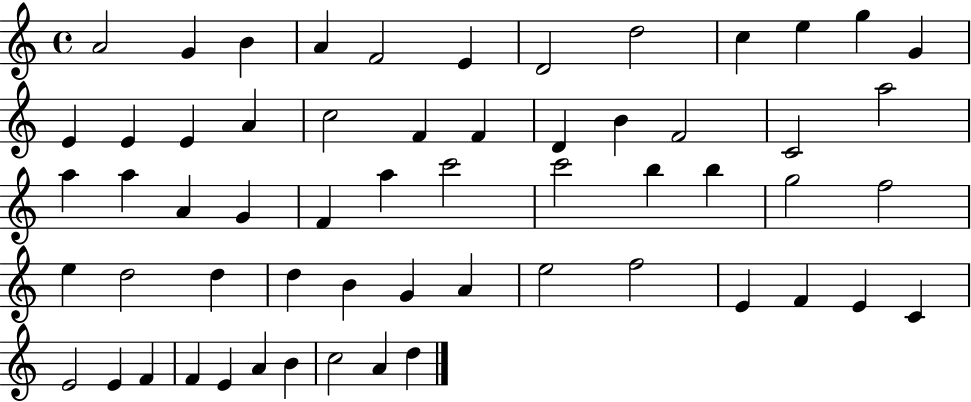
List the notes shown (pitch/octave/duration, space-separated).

A4/h G4/q B4/q A4/q F4/h E4/q D4/h D5/h C5/q E5/q G5/q G4/q E4/q E4/q E4/q A4/q C5/h F4/q F4/q D4/q B4/q F4/h C4/h A5/h A5/q A5/q A4/q G4/q F4/q A5/q C6/h C6/h B5/q B5/q G5/h F5/h E5/q D5/h D5/q D5/q B4/q G4/q A4/q E5/h F5/h E4/q F4/q E4/q C4/q E4/h E4/q F4/q F4/q E4/q A4/q B4/q C5/h A4/q D5/q